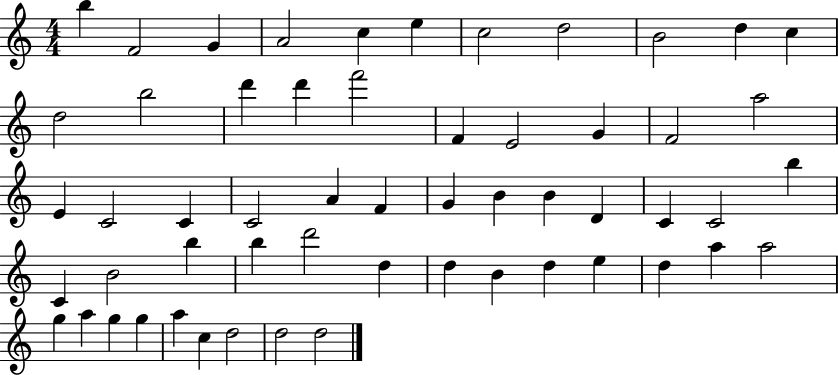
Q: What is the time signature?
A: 4/4